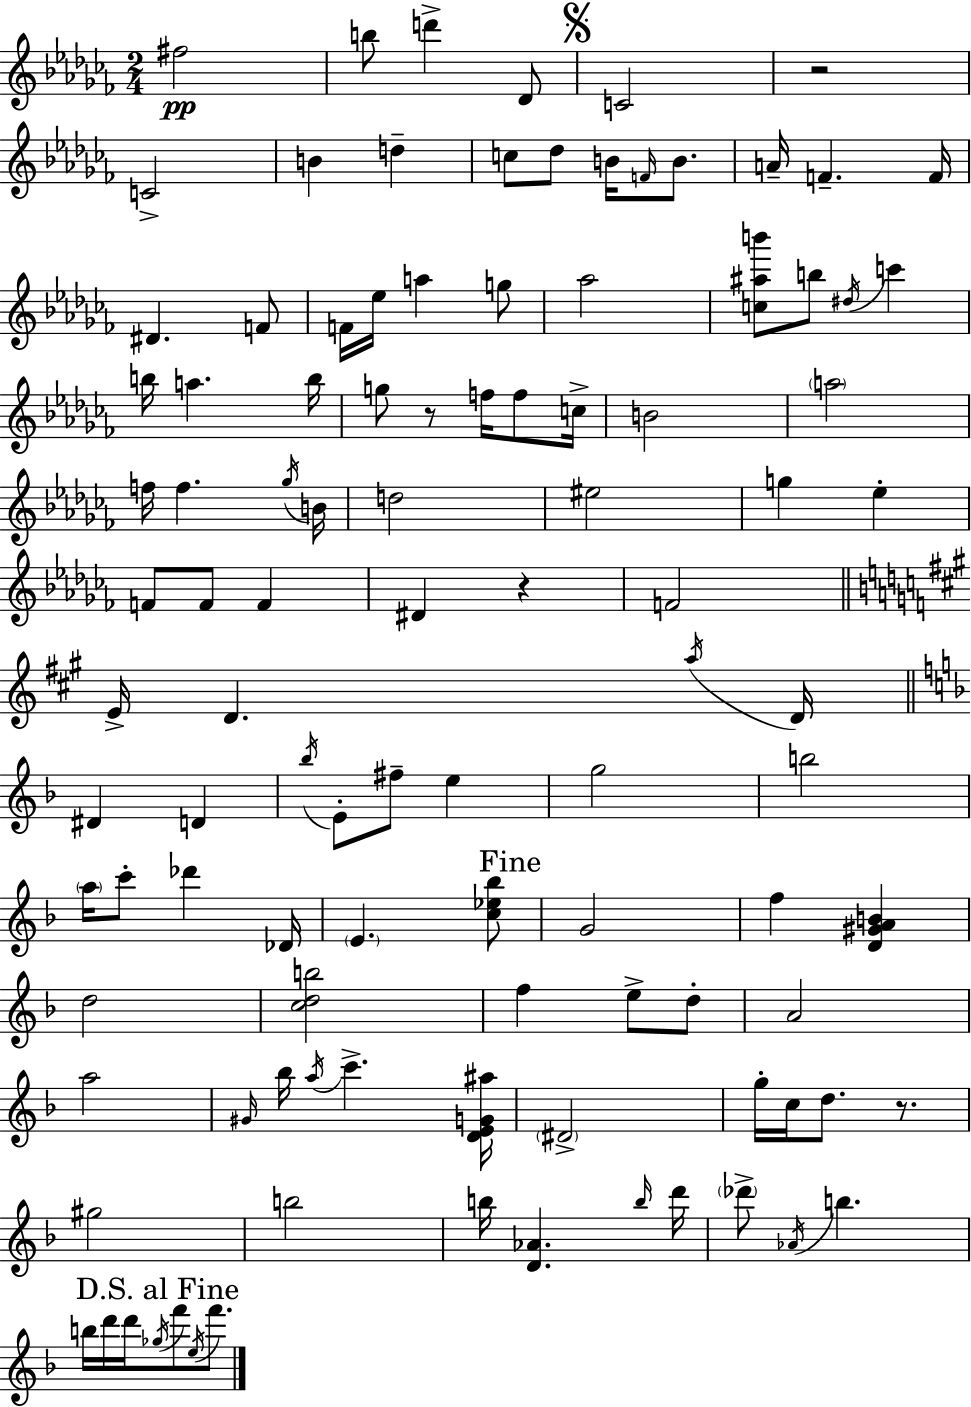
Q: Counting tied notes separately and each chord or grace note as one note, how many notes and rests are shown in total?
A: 106